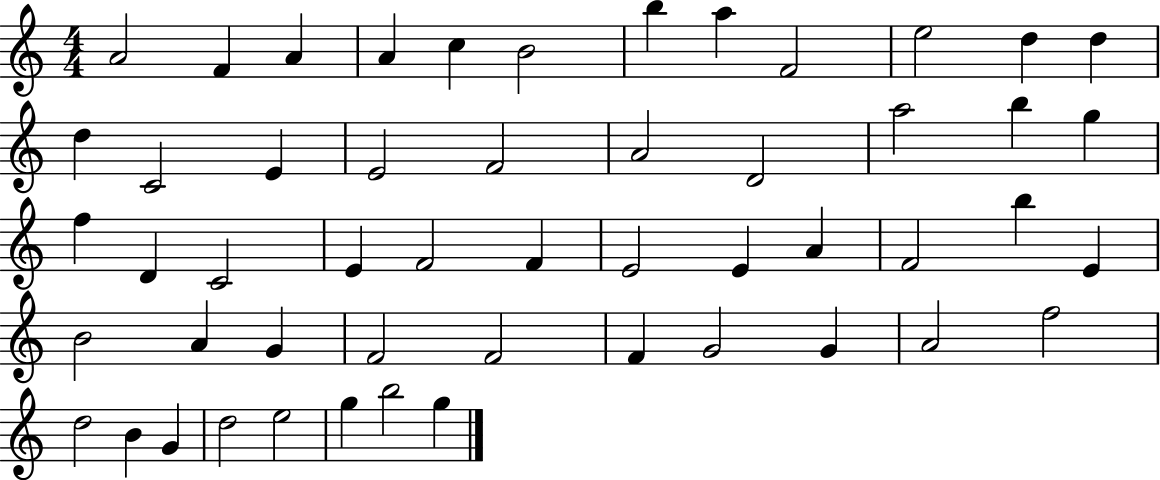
{
  \clef treble
  \numericTimeSignature
  \time 4/4
  \key c \major
  a'2 f'4 a'4 | a'4 c''4 b'2 | b''4 a''4 f'2 | e''2 d''4 d''4 | \break d''4 c'2 e'4 | e'2 f'2 | a'2 d'2 | a''2 b''4 g''4 | \break f''4 d'4 c'2 | e'4 f'2 f'4 | e'2 e'4 a'4 | f'2 b''4 e'4 | \break b'2 a'4 g'4 | f'2 f'2 | f'4 g'2 g'4 | a'2 f''2 | \break d''2 b'4 g'4 | d''2 e''2 | g''4 b''2 g''4 | \bar "|."
}